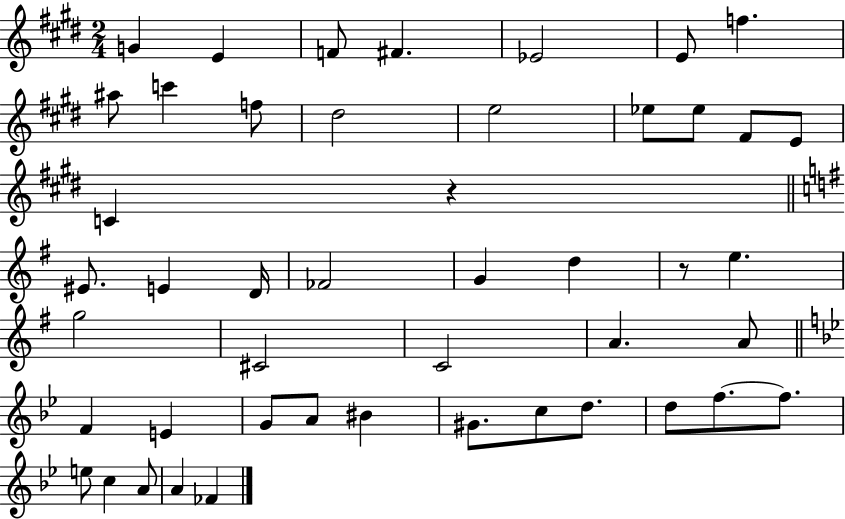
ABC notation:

X:1
T:
M:2/4
L:1/8
K:E
=G2 E2 | =F ^F3 | _E4 | E =f3 |
^a =c'2 =f | d4 | e4 | _e _e F =E |
=C2 z2 ||
K:Em
^E3/2 =E2 D/2 | _F4 | G2 d2 | z e3 |
g4 | ^C4 | C4 | A3 A ||
K:Bb
F2 =E2 | G A ^B2 | ^G3/2 c d3/2 | d f3/2- f3/2 |
=e c2 A | A2 _F2 |]